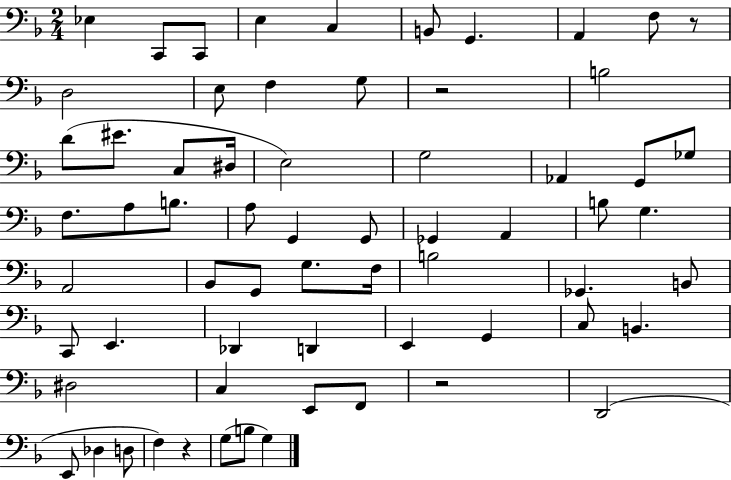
{
  \clef bass
  \numericTimeSignature
  \time 2/4
  \key f \major
  ees4 c,8 c,8 | e4 c4 | b,8 g,4. | a,4 f8 r8 | \break d2 | e8 f4 g8 | r2 | b2 | \break d'8( eis'8. c8 dis16 | e2) | g2 | aes,4 g,8 ges8 | \break f8. a8 b8. | a8 g,4 g,8 | ges,4 a,4 | b8 g4. | \break a,2 | bes,8 g,8 g8. f16 | b2 | ges,4. b,8 | \break c,8 e,4. | des,4 d,4 | e,4 g,4 | c8 b,4. | \break dis2 | c4 e,8 f,8 | r2 | d,2( | \break e,8 des4 d8 | f4) r4 | g8( b8 g4) | \bar "|."
}